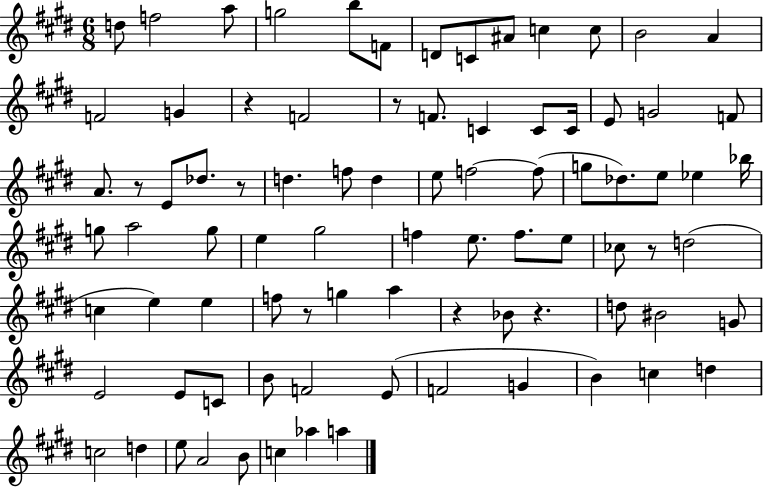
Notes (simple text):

D5/e F5/h A5/e G5/h B5/e F4/e D4/e C4/e A#4/e C5/q C5/e B4/h A4/q F4/h G4/q R/q F4/h R/e F4/e. C4/q C4/e C4/s E4/e G4/h F4/e A4/e. R/e E4/e Db5/e. R/e D5/q. F5/e D5/q E5/e F5/h F5/e G5/e Db5/e. E5/e Eb5/q Bb5/s G5/e A5/h G5/e E5/q G#5/h F5/q E5/e. F5/e. E5/e Cb5/e R/e D5/h C5/q E5/q E5/q F5/e R/e G5/q A5/q R/q Bb4/e R/q. D5/e B#4/h G4/e E4/h E4/e C4/e B4/e F4/h E4/e F4/h G4/q B4/q C5/q D5/q C5/h D5/q E5/e A4/h B4/e C5/q Ab5/q A5/q